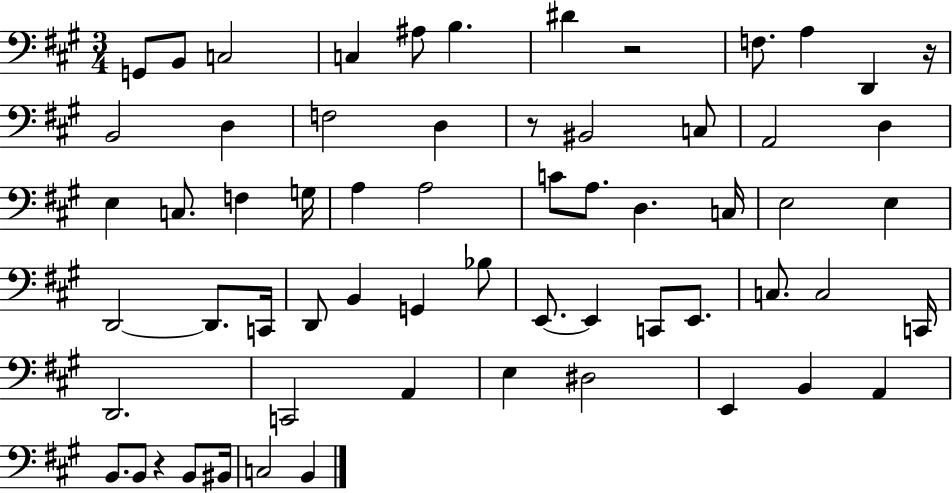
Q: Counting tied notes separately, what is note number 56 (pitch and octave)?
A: B#2